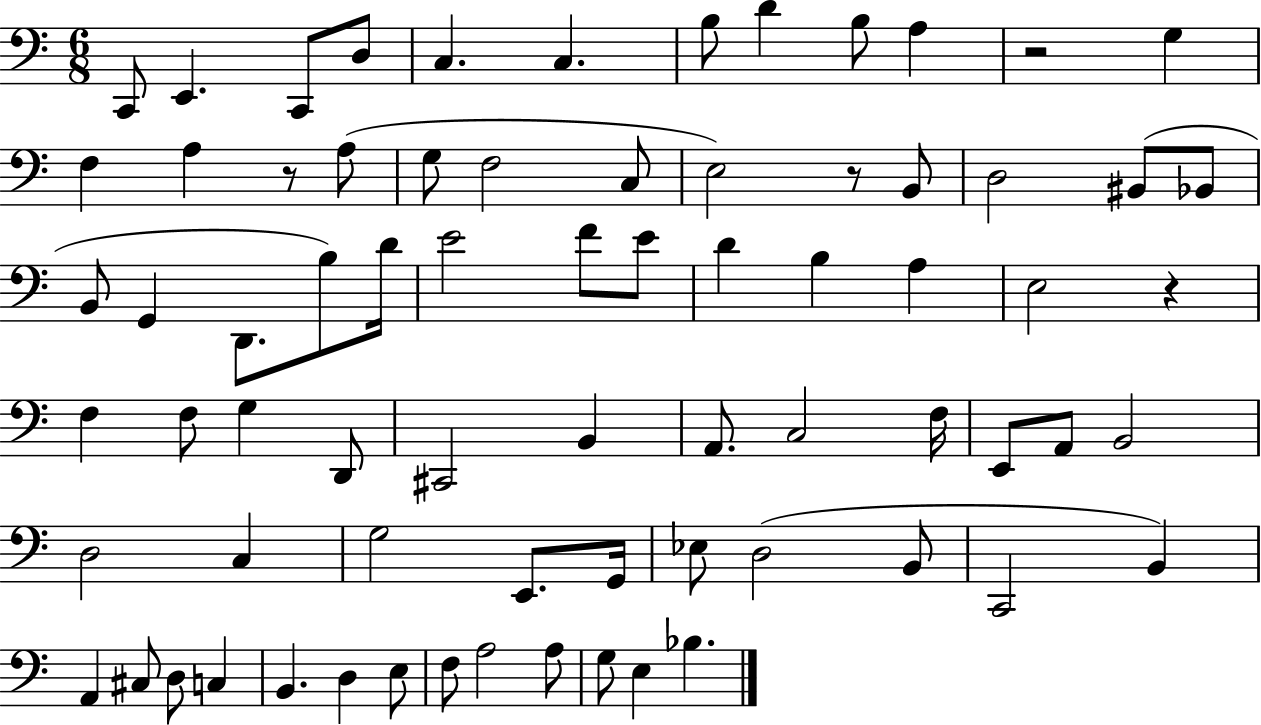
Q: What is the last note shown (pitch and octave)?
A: Bb3